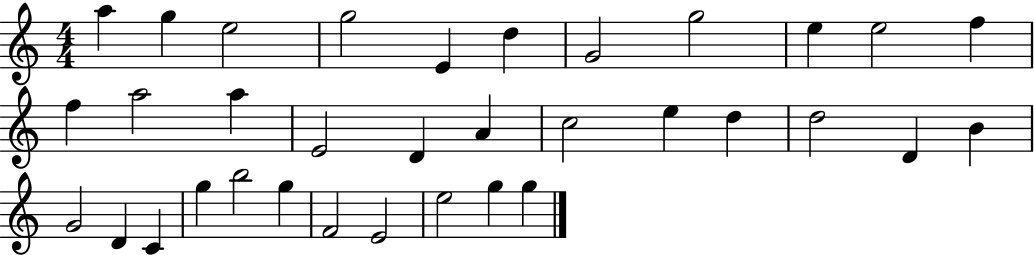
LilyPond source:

{
  \clef treble
  \numericTimeSignature
  \time 4/4
  \key c \major
  a''4 g''4 e''2 | g''2 e'4 d''4 | g'2 g''2 | e''4 e''2 f''4 | \break f''4 a''2 a''4 | e'2 d'4 a'4 | c''2 e''4 d''4 | d''2 d'4 b'4 | \break g'2 d'4 c'4 | g''4 b''2 g''4 | f'2 e'2 | e''2 g''4 g''4 | \break \bar "|."
}